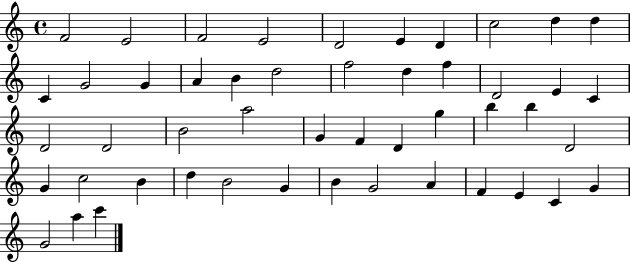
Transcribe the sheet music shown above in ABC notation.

X:1
T:
M:C
L:1/8
K:C
F4 E4 | F4 E4 | D4 E2 D2 | c4 d2 d2 |
C2 G4 G2 | A2 B2 d4 | f4 d2 f2 | D4 E2 C2 |
D4 D4 | B4 a4 | G2 F2 D2 g2 | b2 b2 D4 |
G2 c4 B2 | d2 B4 G2 | B2 G4 A2 | F2 E2 C2 G2 |
G4 a2 c'2 |]